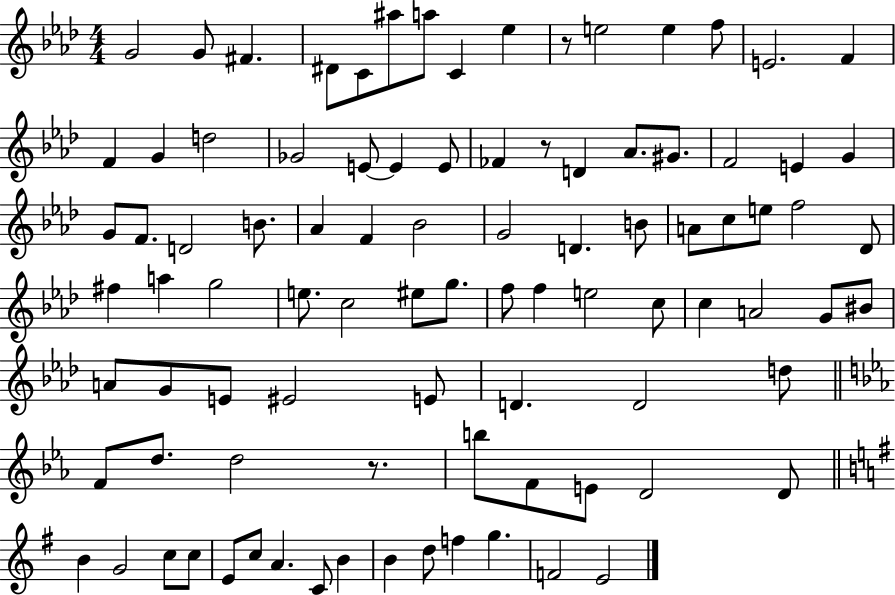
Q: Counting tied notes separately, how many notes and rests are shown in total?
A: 92